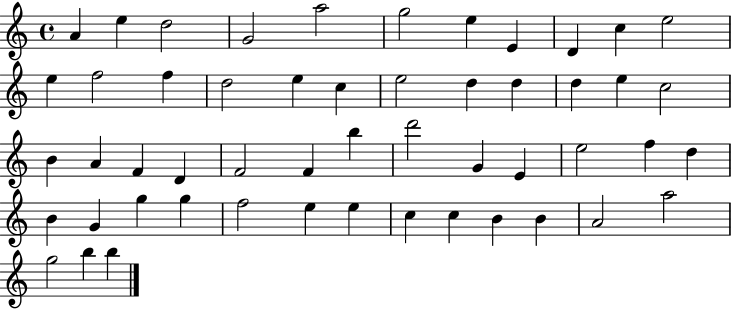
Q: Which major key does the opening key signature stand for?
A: C major